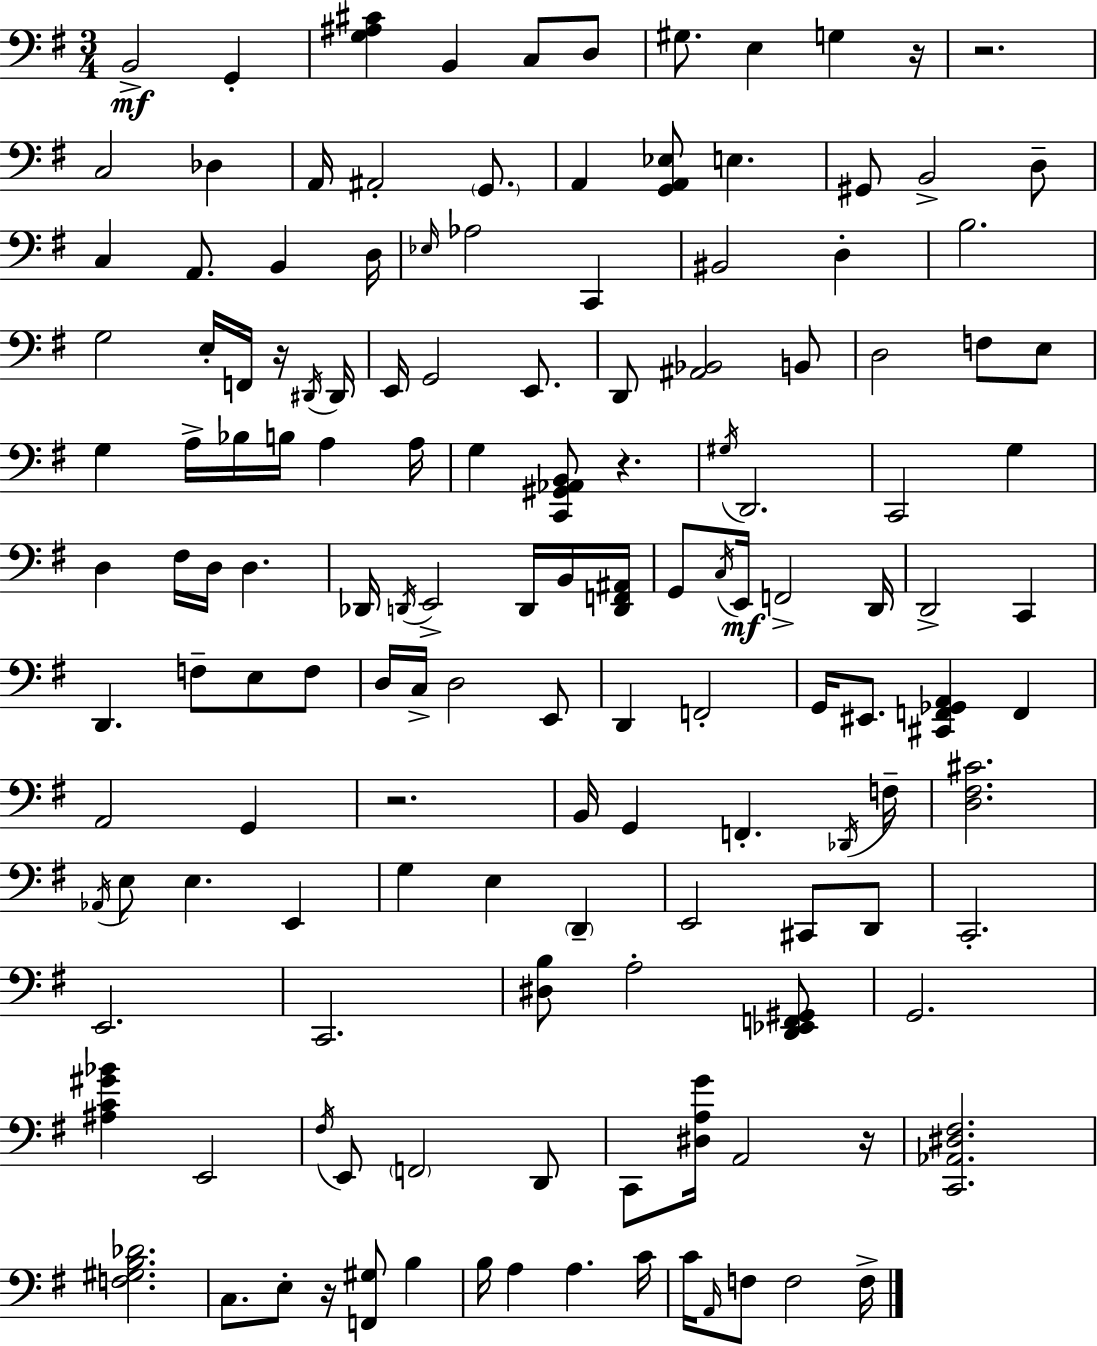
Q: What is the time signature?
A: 3/4